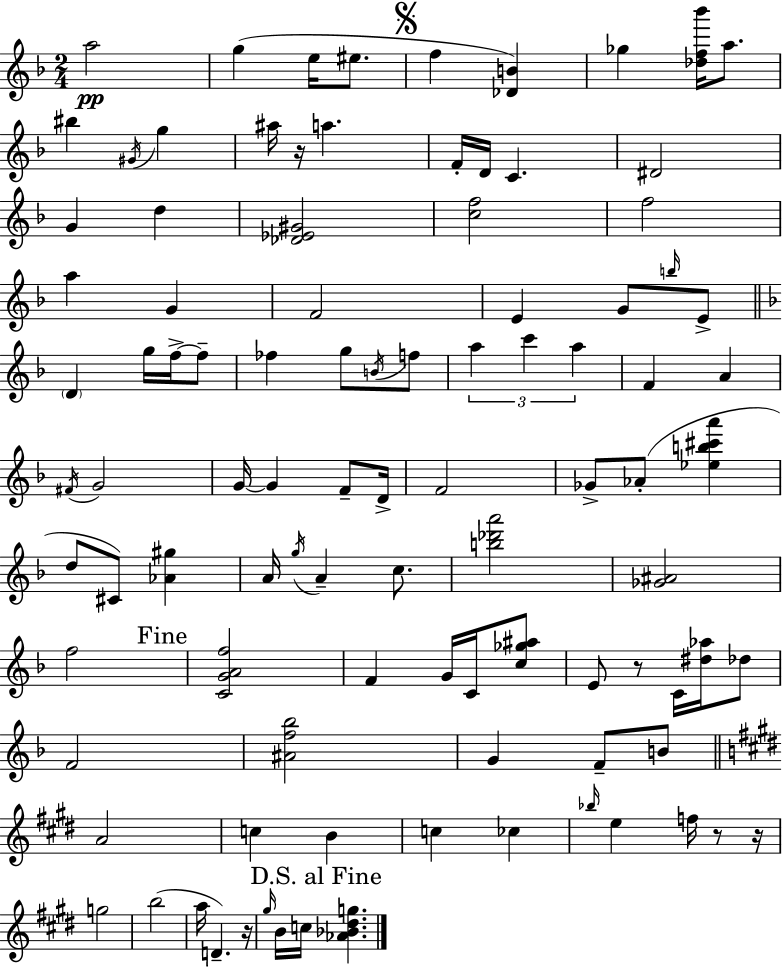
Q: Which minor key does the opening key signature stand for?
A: D minor